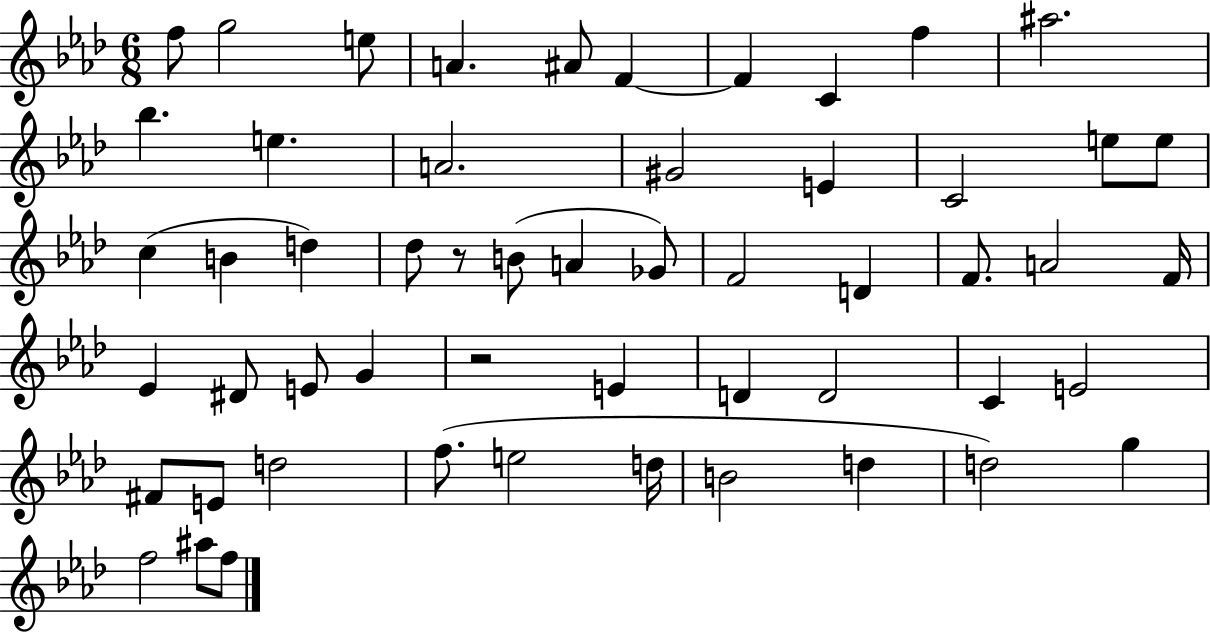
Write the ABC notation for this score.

X:1
T:
M:6/8
L:1/8
K:Ab
f g4 =e | =A3 ^A F2- | F2 C2 f2 | ^a6 |
b3 =e3 | =A6 | ^G4 =E2 | C4 =e =e |
(c2 =B2 =d2) | d z (=B =A2 _G) | F4 =D2 | F3/2 =A4 F/2 |
E2 ^D =E G2 | z4 =E2 | =D2 =D4 | C2 =E4 |
^F =E =d4 | (f3/2 =e4 =d/2 | =B4 =d2 | =d4) g2 |
f4 ^a f |]